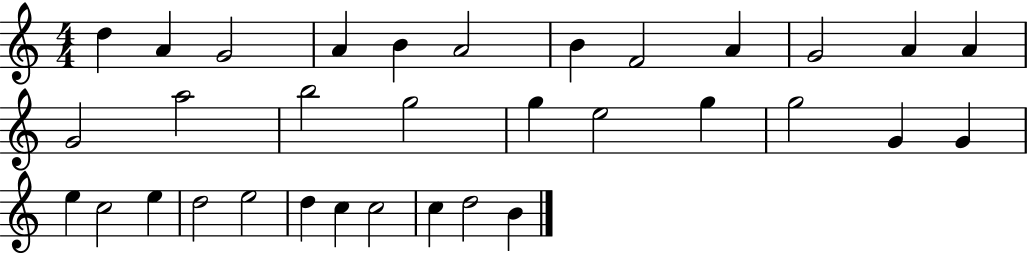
D5/q A4/q G4/h A4/q B4/q A4/h B4/q F4/h A4/q G4/h A4/q A4/q G4/h A5/h B5/h G5/h G5/q E5/h G5/q G5/h G4/q G4/q E5/q C5/h E5/q D5/h E5/h D5/q C5/q C5/h C5/q D5/h B4/q